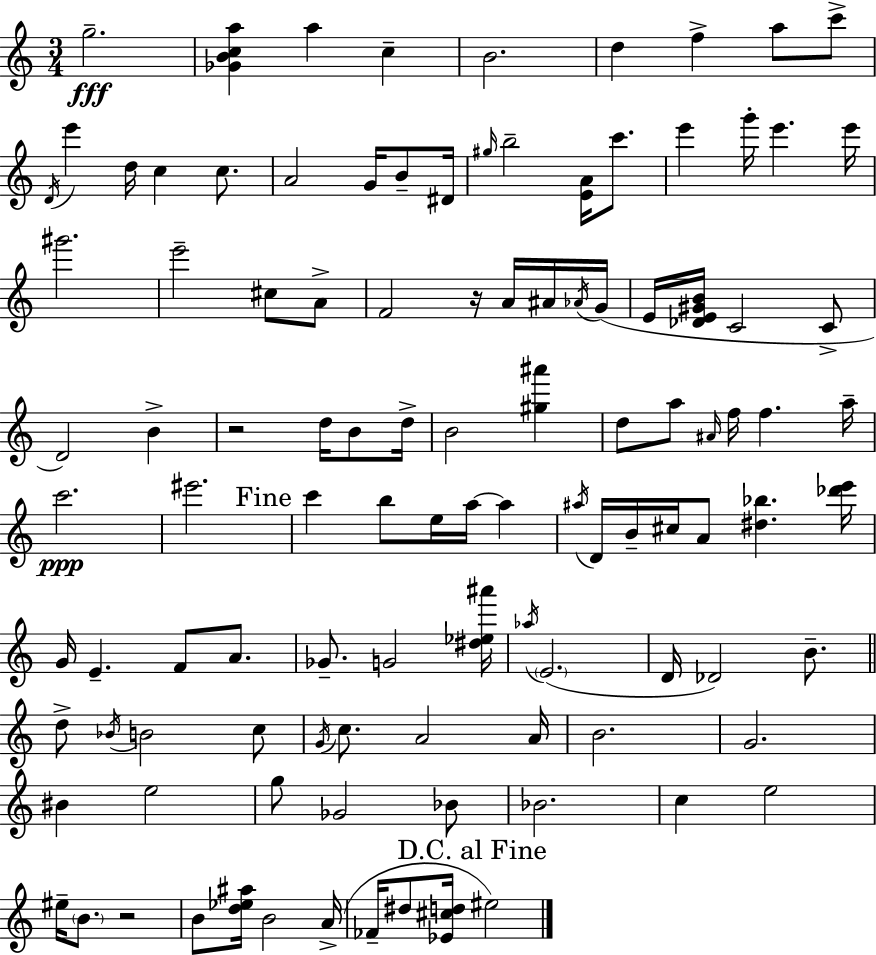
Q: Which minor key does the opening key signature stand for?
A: A minor